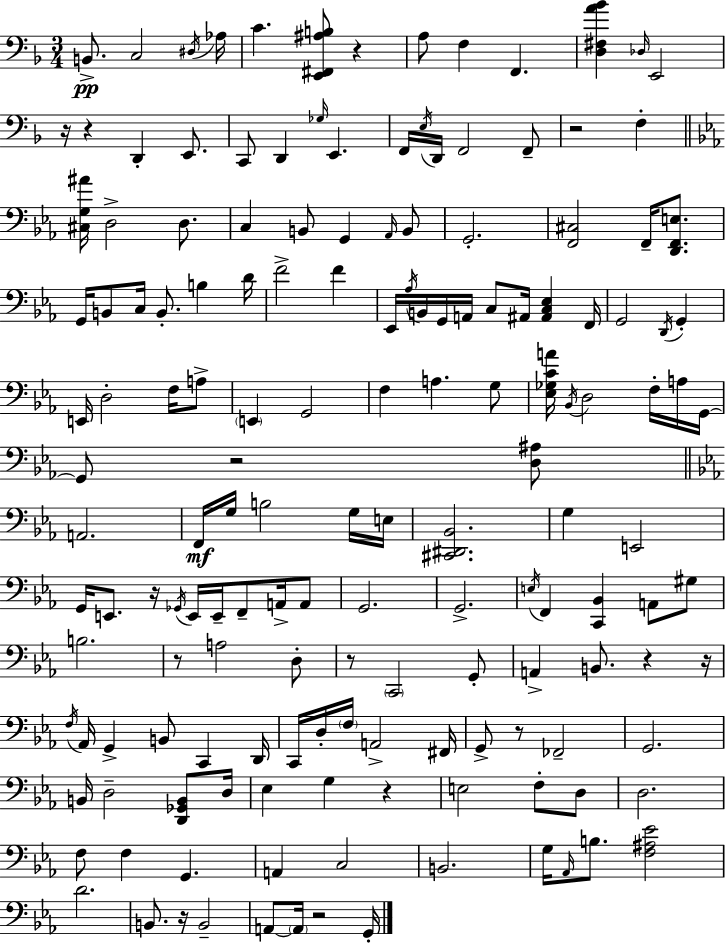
X:1
T:
M:3/4
L:1/8
K:Dm clef=bass
!pp!!accent!=B,,3/2 C,4 {/^D,/2} _A,/2 | C3 [E,,^F,,^A,=B,] z2 | A, F,2 F,,3 | [D,^F,AB]2 {_D,/2} E,,4 |
z/2 z2 .D,,2 E,,3/2 | C,, D,,2 {_G,/2} E,,3 | F,,/2 {/E,/2} D,,/2 F,,4 !tenuto!F,, | z4 .F,2 ||
K:Eb clef=bass
[^C,G,^A]/2 !accent!D,4 D,3/2 | C,2 =B,, G,,2 {A,,/2} =B,, | .G,,6 | [F,,^C,]4 !tenuto!F,,/2 [D,,F,,=E,]3/2 |
G,,/2 =B,, C,/2 .=B,,3/2 =B,2 D/2 | !accent!F4 F2 | E,,/2 {/A,/2} =B,,/2 G,,/2 =A,,/2 C, ^A,,/2 [^A,,C,E,]2 F,,/2 | G,,4 {/D,,/2} .G,,2 |
=E,,/2 .D,4 F,/2 !accent!=A, | =E,,2 G,,4 | F,2 =A,3 G, | [E,_G,C=A]/2 {/B,,/2} D,4 .F,/2 =A,/2 =G,,/2- |
G,, z4 [D,^A,] ||
K:Eb clef=bass
=A,,6 | !mf!F,,/2 G,/2 =B,4 G,/2 =E,/2 | [^C,,^D,,B,,]6 | G,2 =E,,4 |
G,,/2 =E,,3/2 z/2 {/_G,,/2} =E,,/2 !tenuto!=E,,/2 !tenuto!F,, !accent!=A,,/2 =A,, | G,,6 | !accent!G,,6 | {/=E,/2} F,,2 [C,,B,,]2 =A,, ^G, |
=B,6 | z =A,4 .D, | z C,,4 .G,, | !accent!=A,,2 =B,,3/2 z2 z/2 |
{/F,/2} A,,/2 !accent!G,,2 =B,, C,,2 D,,/2 | C,,/2 .D,/2 F,/2 !accent!=A,,4 ^F,,/2 | !accent!G,, z !tenuto!_F,,4 | G,,6 |
=B,,/2 !tenuto!D,4 [D,,_G,,=B,,] D,/2 | E,2 G,2 z2 | =E,4 .F, D, | D,6 |
F, F,2 G,,3 | =A,,2 C,4 | =B,,6 | G,/2 {A,,/2} =B,3/2 [F,^A,E]4 |
D6 | =B,,3/2 z/2 !tenuto!=B,,4 | =A,,- =A,,/2 z4 .G,,/2 |]